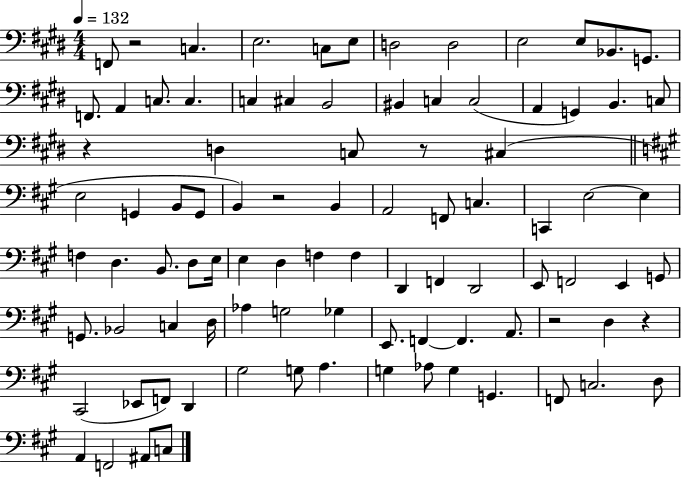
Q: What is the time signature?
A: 4/4